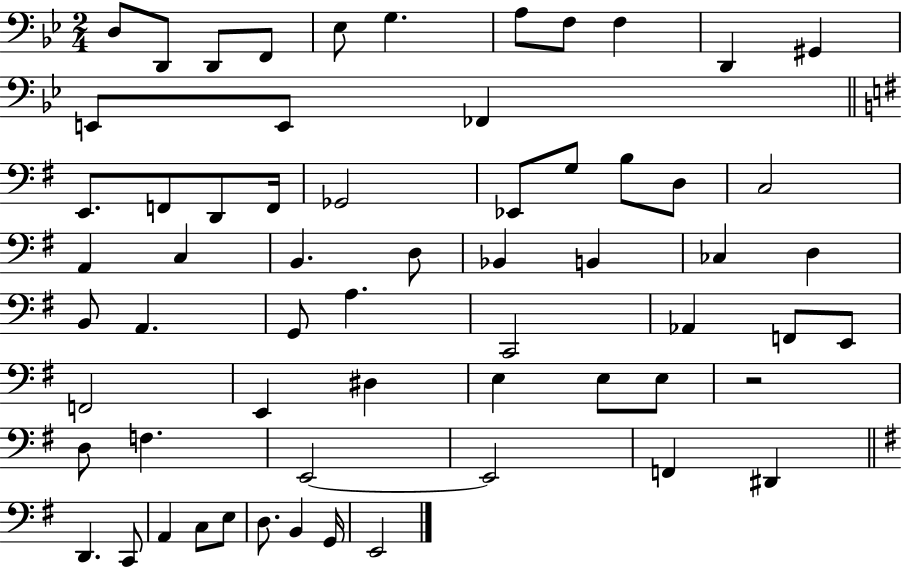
D3/e D2/e D2/e F2/e Eb3/e G3/q. A3/e F3/e F3/q D2/q G#2/q E2/e E2/e Fb2/q E2/e. F2/e D2/e F2/s Gb2/h Eb2/e G3/e B3/e D3/e C3/h A2/q C3/q B2/q. D3/e Bb2/q B2/q Cb3/q D3/q B2/e A2/q. G2/e A3/q. C2/h Ab2/q F2/e E2/e F2/h E2/q D#3/q E3/q E3/e E3/e R/h D3/e F3/q. E2/h E2/h F2/q D#2/q D2/q. C2/e A2/q C3/e E3/e D3/e. B2/q G2/s E2/h